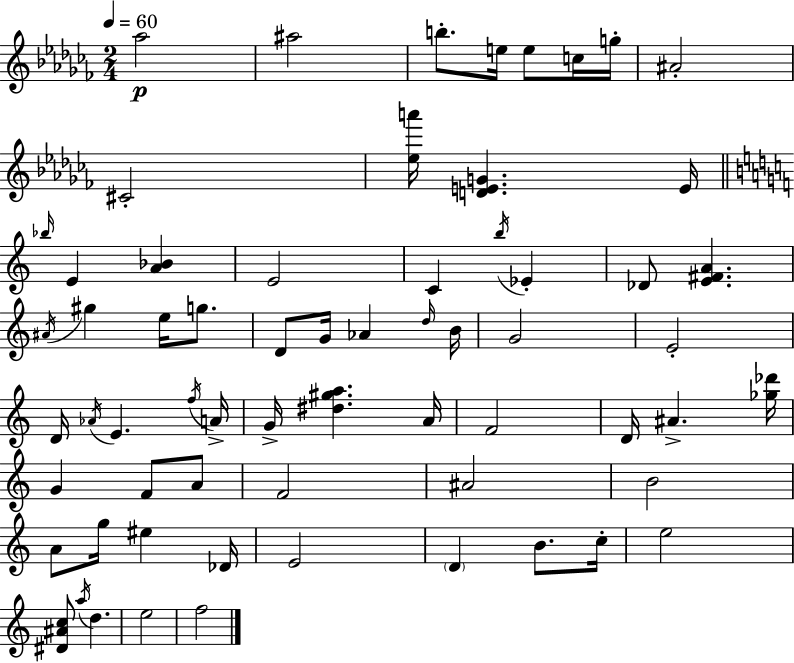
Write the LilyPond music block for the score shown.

{
  \clef treble
  \numericTimeSignature
  \time 2/4
  \key aes \minor
  \tempo 4 = 60
  aes''2\p | ais''2 | b''8.-. e''16 e''8 c''16 g''16-. | ais'2-. | \break cis'2-. | <ees'' a'''>16 <d' e' g'>4. e'16 | \bar "||" \break \key c \major \grace { bes''16 } e'4 <a' bes'>4 | e'2 | c'4 \acciaccatura { b''16 } ees'4-. | des'8 <e' fis' a'>4. | \break \acciaccatura { ais'16 } gis''4 e''16 g''8. | d'8 g'16 aes'4 \grace { d''16 } b'16 | g'2 | e'2-. | \break d'16 \acciaccatura { aes'16 } e'4. \acciaccatura { f''16 } a'16-> | g'16-> <dis'' gis'' a''>4. a'16 | f'2 | d'16 ais'4.-> <ges'' des'''>16 | \break g'4 f'8 a'8 | f'2 | ais'2 | b'2 | \break a'8 g''16 eis''4 des'16 | e'2 | \parenthesize d'4 b'8. c''16-. | e''2 | \break <dis' ais' c''>8 \acciaccatura { a''16 } d''4. | e''2 | f''2 | \bar "|."
}